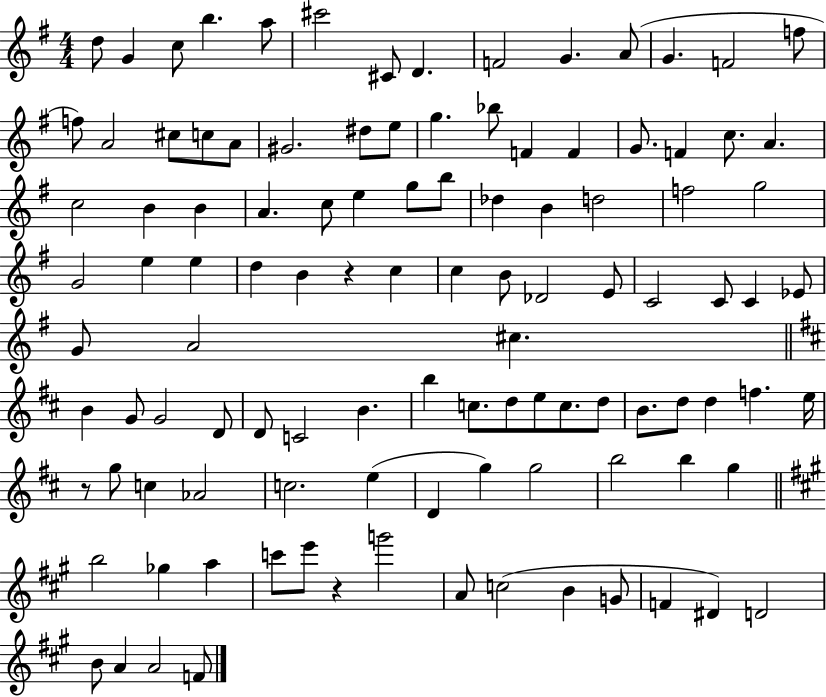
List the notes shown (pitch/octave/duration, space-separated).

D5/e G4/q C5/e B5/q. A5/e C#6/h C#4/e D4/q. F4/h G4/q. A4/e G4/q. F4/h F5/e F5/e A4/h C#5/e C5/e A4/e G#4/h. D#5/e E5/e G5/q. Bb5/e F4/q F4/q G4/e. F4/q C5/e. A4/q. C5/h B4/q B4/q A4/q. C5/e E5/q G5/e B5/e Db5/q B4/q D5/h F5/h G5/h G4/h E5/q E5/q D5/q B4/q R/q C5/q C5/q B4/e Db4/h E4/e C4/h C4/e C4/q Eb4/e G4/e A4/h C#5/q. B4/q G4/e G4/h D4/e D4/e C4/h B4/q. B5/q C5/e. D5/e E5/e C5/e. D5/e B4/e. D5/e D5/q F5/q. E5/s R/e G5/e C5/q Ab4/h C5/h. E5/q D4/q G5/q G5/h B5/h B5/q G5/q B5/h Gb5/q A5/q C6/e E6/e R/q G6/h A4/e C5/h B4/q G4/e F4/q D#4/q D4/h B4/e A4/q A4/h F4/e